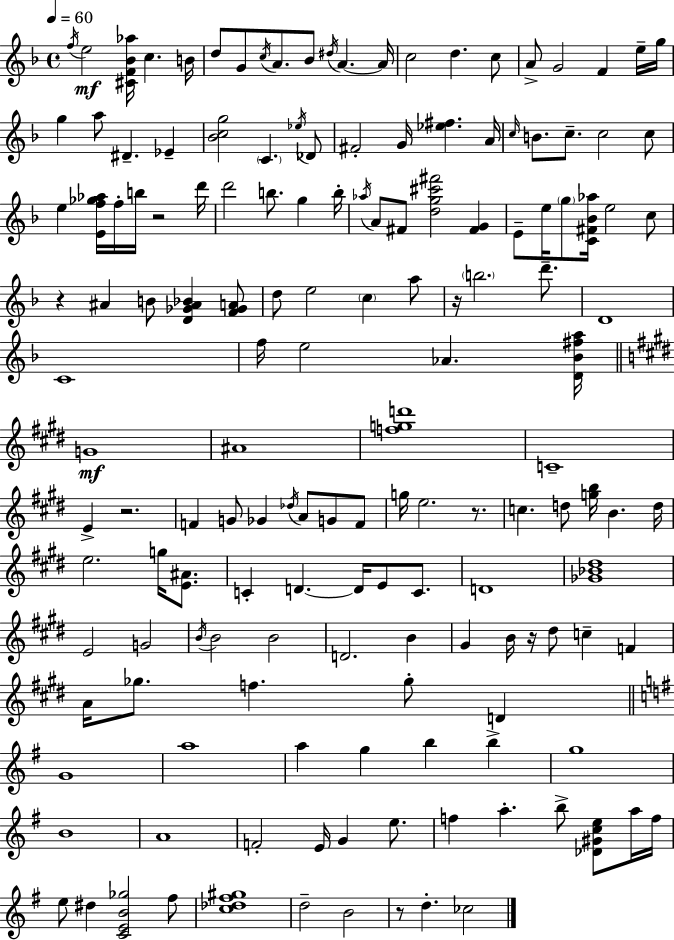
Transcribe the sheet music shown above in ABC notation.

X:1
T:
M:C
L:1/8
Q:1/4=60
K:Dm
{/f/2} !mf!e4 [^CFB_a]/2 =c3 =B/2 | d G {/c/2} A3/2 B {/^d/2} A3- A/2 | c4 d3 c | !accent!A G4 F2 !tenuto!e/2 g/2 |
g2 a !tenuto!^D3 !tenuto!_E2 | [Bcg]4 C3 {/_e/2} _D | .^F4 G/2 [_e^f]3 A/2 | {c/2} =B3/2 !tenuto!c3/2 c4 c |
e2 [Ef_g_a]/2 .f/2 =b/2 z4 d'/2 | d'4 =b3/2 g2 .=b/2 | {/_a/2} =A ^F [dg^c'^f']4 [^FG]2 | !tenuto!E e/2 g [C^FB_a]/2 e4 c |
z2 ^A2 =B [D_G^A_B]2 [F_G=A] | d e4 c2 a | z/2 =b6 !tenuto!d'3/2 | D8 |
C8 | f/2 e4 _A3 [DB^f=a]/2 ||
K:E
!mf!=G8 | ^A8 | [=f=g=d']8 | !tenuto!=C8 |
!accent!E2 z6 | =F2 =G _G2 {/_d/2} A =G =F | =g/2 e6 z3/2 | =c3 =d [=gb]/2 B3 =d/2 |
e6 =g/2 [E^A]3/2 | .=C2 =D3- =D/2 E =C3/2 | =D8 | [_G_Bd]8 |
E4 =G4 | {/B/2} B4 B4 | =D6 B2 | G2 B/2 z/2 d !tenuto!=c2 =F2 |
A/2 _g3/2 =f3 ._g =D2 ||
K:G
G8 | a8 | a2 g2 b2 !accent!b2 | g8 |
B8 | A8 | .=F4 E/2 G2 e3/2 | =f2 .a3 !accent!b [_D^Gce] a/2 =f/2 |
e ^d2 [CEB_g]4 f | [c_df^g]8 | !tenuto!d4 B4 | z .d3 _c4 |]